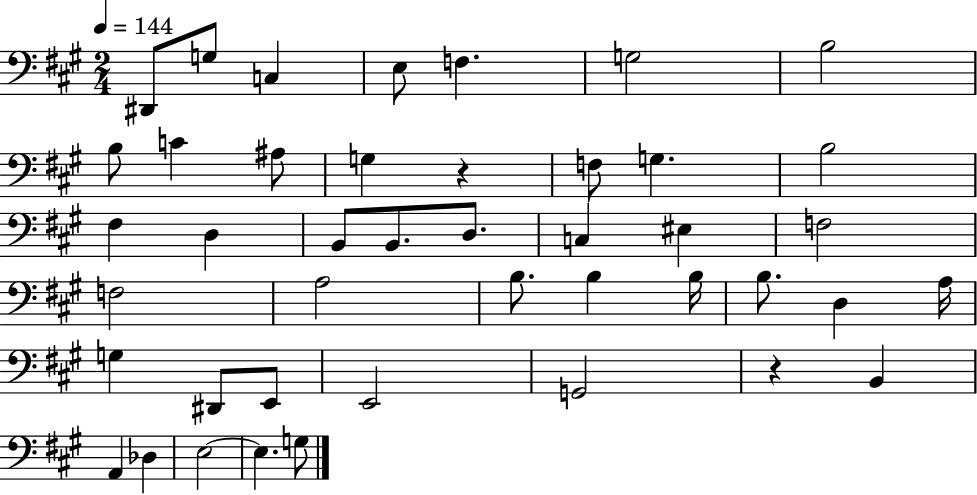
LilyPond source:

{
  \clef bass
  \numericTimeSignature
  \time 2/4
  \key a \major
  \tempo 4 = 144
  dis,8 g8 c4 | e8 f4. | g2 | b2 | \break b8 c'4 ais8 | g4 r4 | f8 g4. | b2 | \break fis4 d4 | b,8 b,8. d8. | c4 eis4 | f2 | \break f2 | a2 | b8. b4 b16 | b8. d4 a16 | \break g4 dis,8 e,8 | e,2 | g,2 | r4 b,4 | \break a,4 des4 | e2~ | e4. g8 | \bar "|."
}